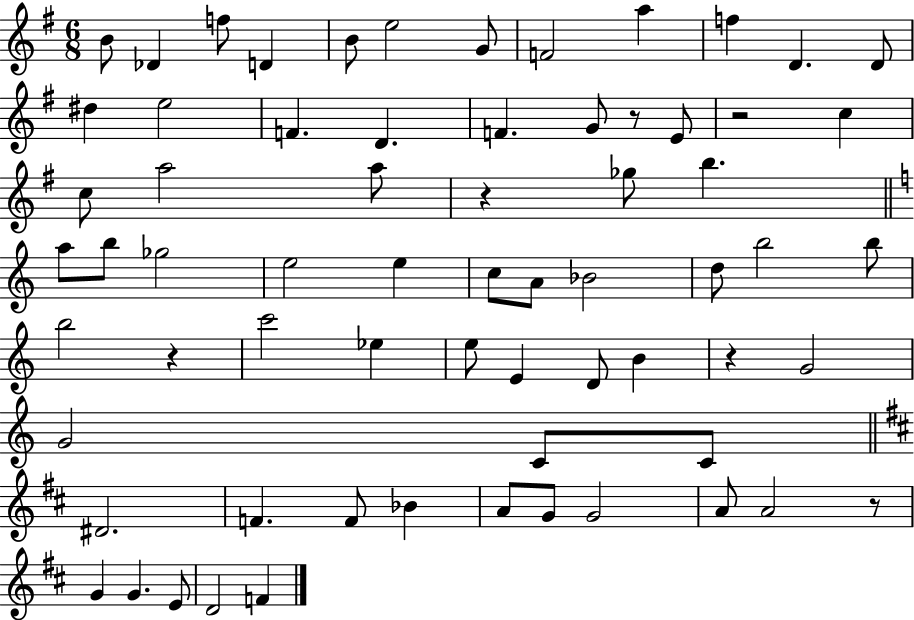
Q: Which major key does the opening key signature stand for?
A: G major